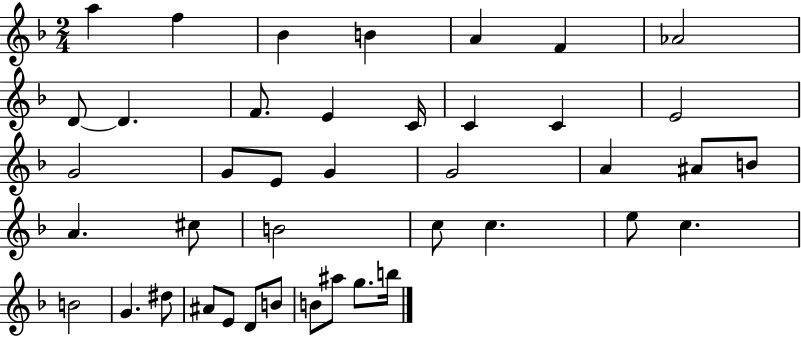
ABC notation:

X:1
T:
M:2/4
L:1/8
K:F
a2 f2 | B2 =B2 | A2 F2 | _A4 |
D- D3 | F3/2 E2 C/2 | C2 C2 | E4 |
G4 | G E G2 | G4 | A2 ^A =B |
A3 ^c | =B4 | c c3 | e c3 |
=B4 | G3 ^d | ^A E D =B | =B ^a g3/2 =b/2 |]